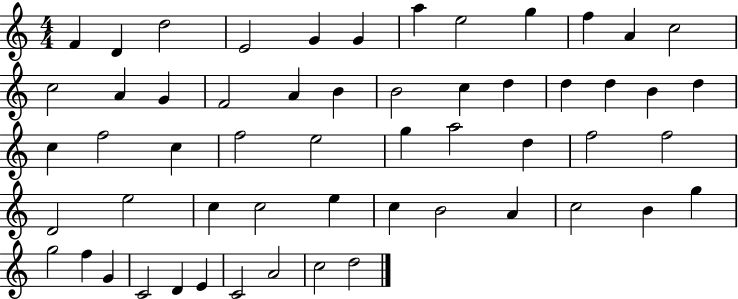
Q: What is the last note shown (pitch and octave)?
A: D5